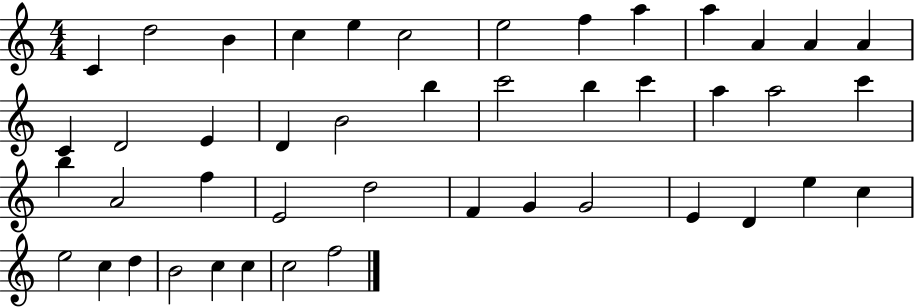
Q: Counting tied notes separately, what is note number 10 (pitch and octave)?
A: A5